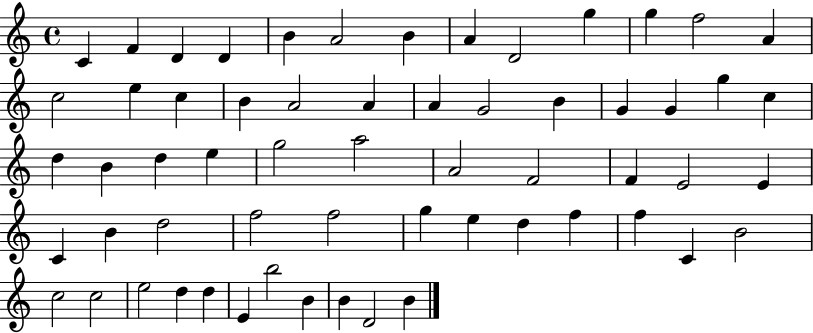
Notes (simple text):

C4/q F4/q D4/q D4/q B4/q A4/h B4/q A4/q D4/h G5/q G5/q F5/h A4/q C5/h E5/q C5/q B4/q A4/h A4/q A4/q G4/h B4/q G4/q G4/q G5/q C5/q D5/q B4/q D5/q E5/q G5/h A5/h A4/h F4/h F4/q E4/h E4/q C4/q B4/q D5/h F5/h F5/h G5/q E5/q D5/q F5/q F5/q C4/q B4/h C5/h C5/h E5/h D5/q D5/q E4/q B5/h B4/q B4/q D4/h B4/q